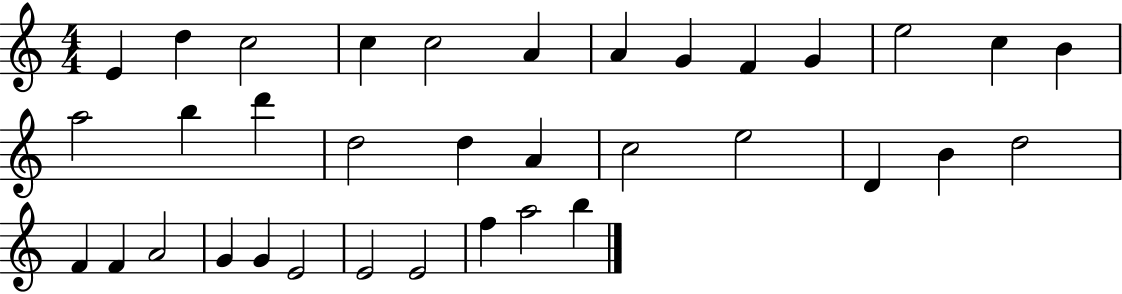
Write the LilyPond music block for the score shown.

{
  \clef treble
  \numericTimeSignature
  \time 4/4
  \key c \major
  e'4 d''4 c''2 | c''4 c''2 a'4 | a'4 g'4 f'4 g'4 | e''2 c''4 b'4 | \break a''2 b''4 d'''4 | d''2 d''4 a'4 | c''2 e''2 | d'4 b'4 d''2 | \break f'4 f'4 a'2 | g'4 g'4 e'2 | e'2 e'2 | f''4 a''2 b''4 | \break \bar "|."
}